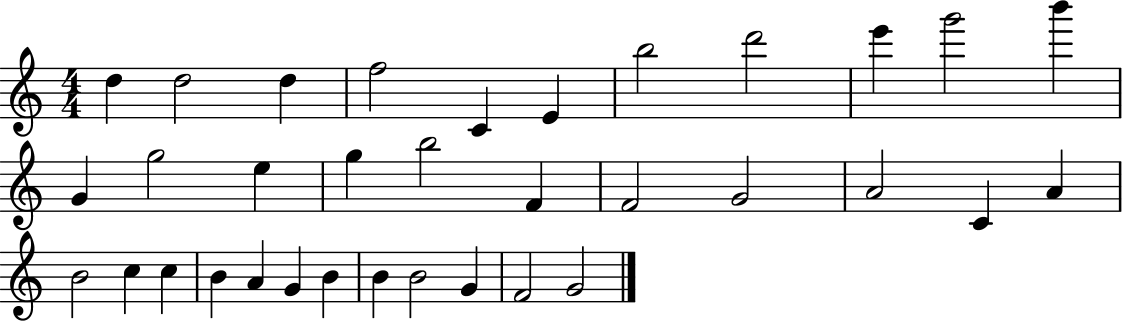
D5/q D5/h D5/q F5/h C4/q E4/q B5/h D6/h E6/q G6/h B6/q G4/q G5/h E5/q G5/q B5/h F4/q F4/h G4/h A4/h C4/q A4/q B4/h C5/q C5/q B4/q A4/q G4/q B4/q B4/q B4/h G4/q F4/h G4/h